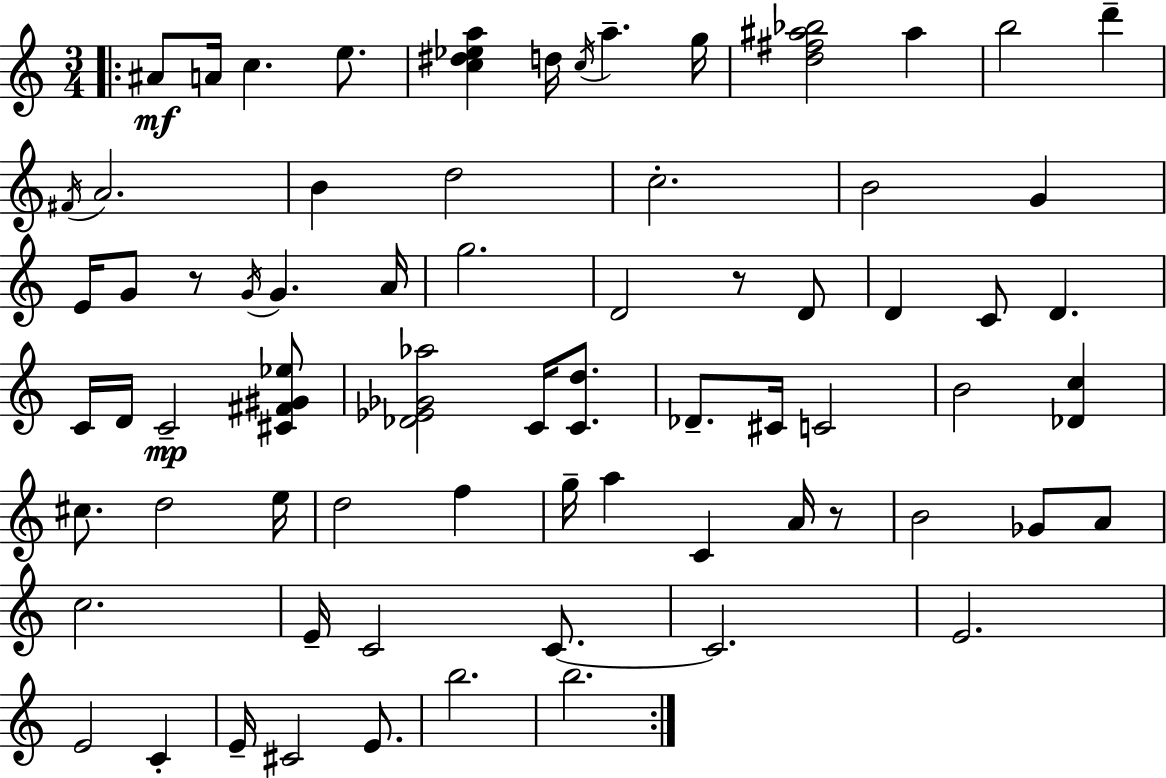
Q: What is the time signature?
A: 3/4